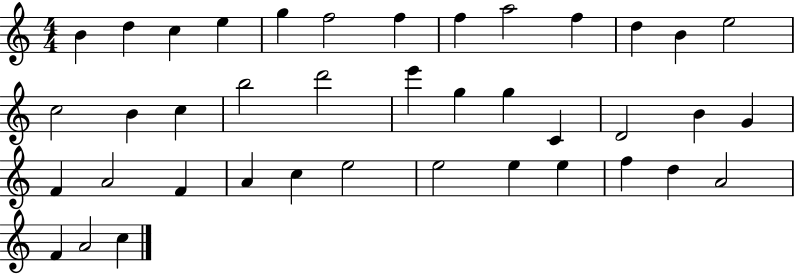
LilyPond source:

{
  \clef treble
  \numericTimeSignature
  \time 4/4
  \key c \major
  b'4 d''4 c''4 e''4 | g''4 f''2 f''4 | f''4 a''2 f''4 | d''4 b'4 e''2 | \break c''2 b'4 c''4 | b''2 d'''2 | e'''4 g''4 g''4 c'4 | d'2 b'4 g'4 | \break f'4 a'2 f'4 | a'4 c''4 e''2 | e''2 e''4 e''4 | f''4 d''4 a'2 | \break f'4 a'2 c''4 | \bar "|."
}